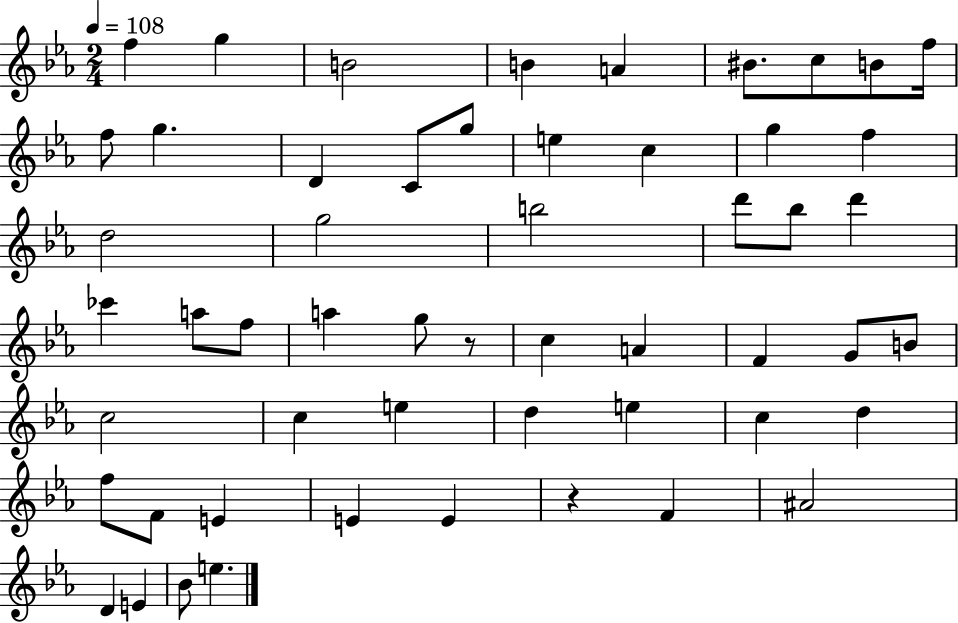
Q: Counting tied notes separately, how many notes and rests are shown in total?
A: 54